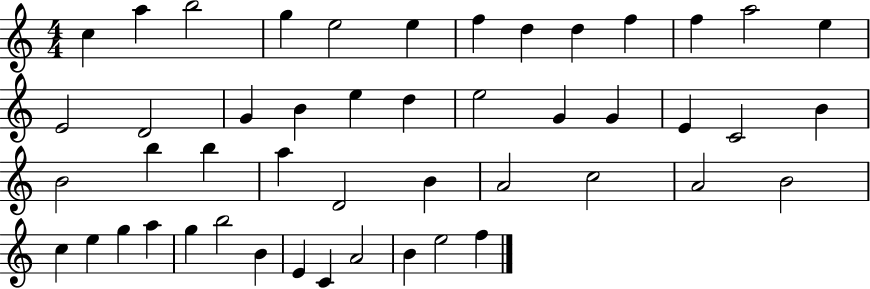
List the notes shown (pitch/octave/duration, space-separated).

C5/q A5/q B5/h G5/q E5/h E5/q F5/q D5/q D5/q F5/q F5/q A5/h E5/q E4/h D4/h G4/q B4/q E5/q D5/q E5/h G4/q G4/q E4/q C4/h B4/q B4/h B5/q B5/q A5/q D4/h B4/q A4/h C5/h A4/h B4/h C5/q E5/q G5/q A5/q G5/q B5/h B4/q E4/q C4/q A4/h B4/q E5/h F5/q